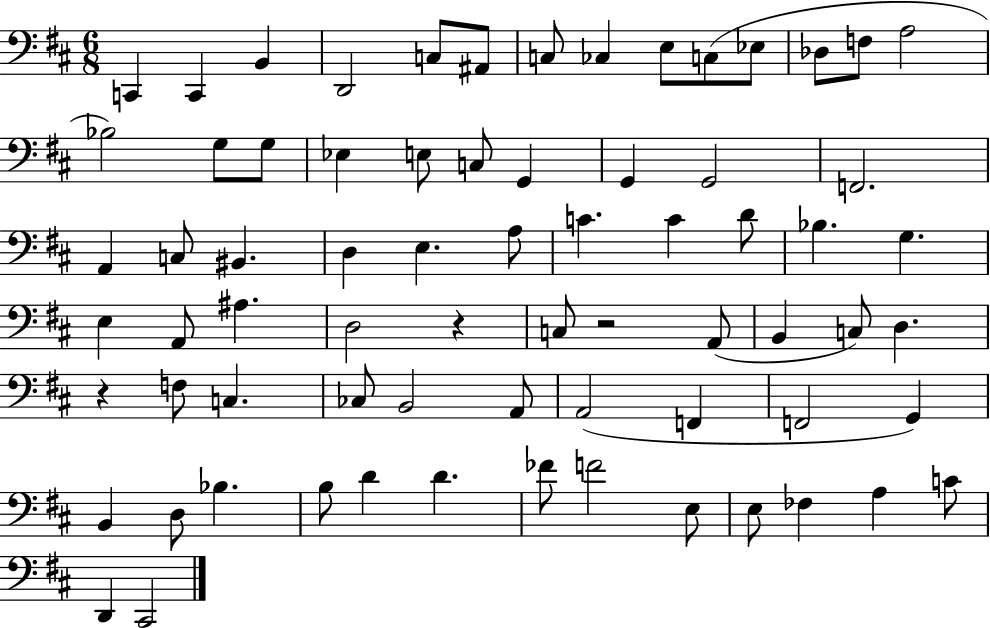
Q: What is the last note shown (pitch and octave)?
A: C#2